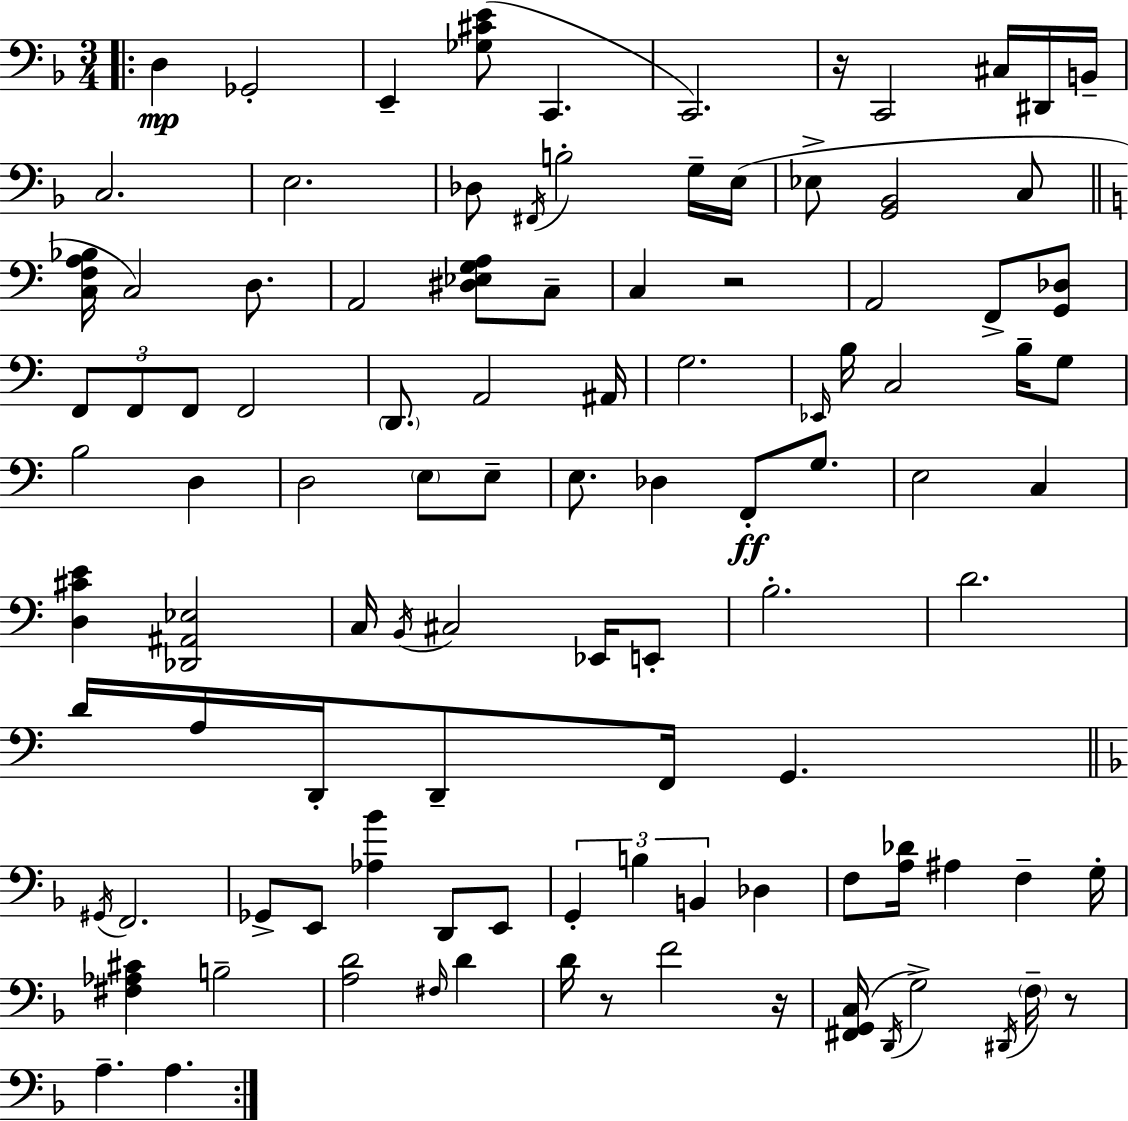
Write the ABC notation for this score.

X:1
T:
M:3/4
L:1/8
K:F clef=bass
|: !mp!D,2 ._G,,4 | !tenuto!E,,2 ([_G,^CE] =C,,3 | C,,6) | z/2 C,,4 ^C,/2 ^D,,/2 !tenuto!=B,,/2 |
C,6 | E,6 | _D, {/^F,,/2} .=B,4 !tenuto!G,/2 (E,/2 | !accent!_E, [G,,B,,]4 C, ||
K:Am clef=bass
[C,F,A,_B,]/2 C,4) D,3/2 | A,,4 [^D,_E,G,A,] !tenuto!C, | C,2 z4 | A,,4 !accent!F,, [G,,_D,] |
(3F,, F,, F,, F,,4 | D,,3/2 A,,4 ^A,,/2 | G,6 | {_E,,/2} B,/2 C,4 !tenuto!B,/2 G, |
B,4 D,2 | D,4 E, !tenuto!E, | E,3/2 _D,2 !ff!.F,, G,3/2 | E,4 C,2 |
[D,^CE]2 [_D,,^A,,_E,]4 | C,/2 {/B,,/2} ^C,4 _E,,/2 .=E,, | .B,6 | D6 |
D/2 A,/2 .D,,/2 !tenuto!D,, F,,/2 G,,3 ||
K:Dm clef=bass
{/^G,,/2} F,,6 | !accent!_G,, E,, [_A,B]2 D,, E,, | (3.G,,2 =B,2 =B,,2 _D,2 | F, [A,_D]/2 ^A,2 !tenuto!F,2 .G,/2 |
[^F,_A,^C]2 !tenuto!=B,4 | [A,D]4 {^F,/2} D2 | D/2 z F4 z/2 | ([^F,,G,,C,]/2 {/D,,/2} !accent!G,4) {/^D,,/2} !tenuto!=F,/2 z |
!tenuto!A,3 A,3 :|